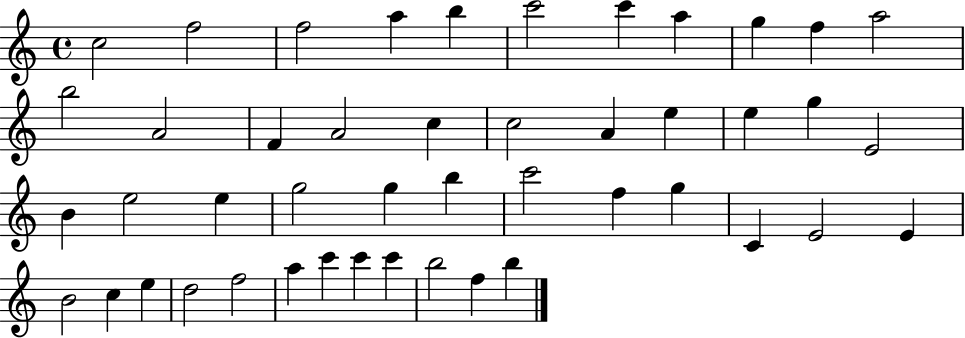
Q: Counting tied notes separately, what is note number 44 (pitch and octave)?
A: B5